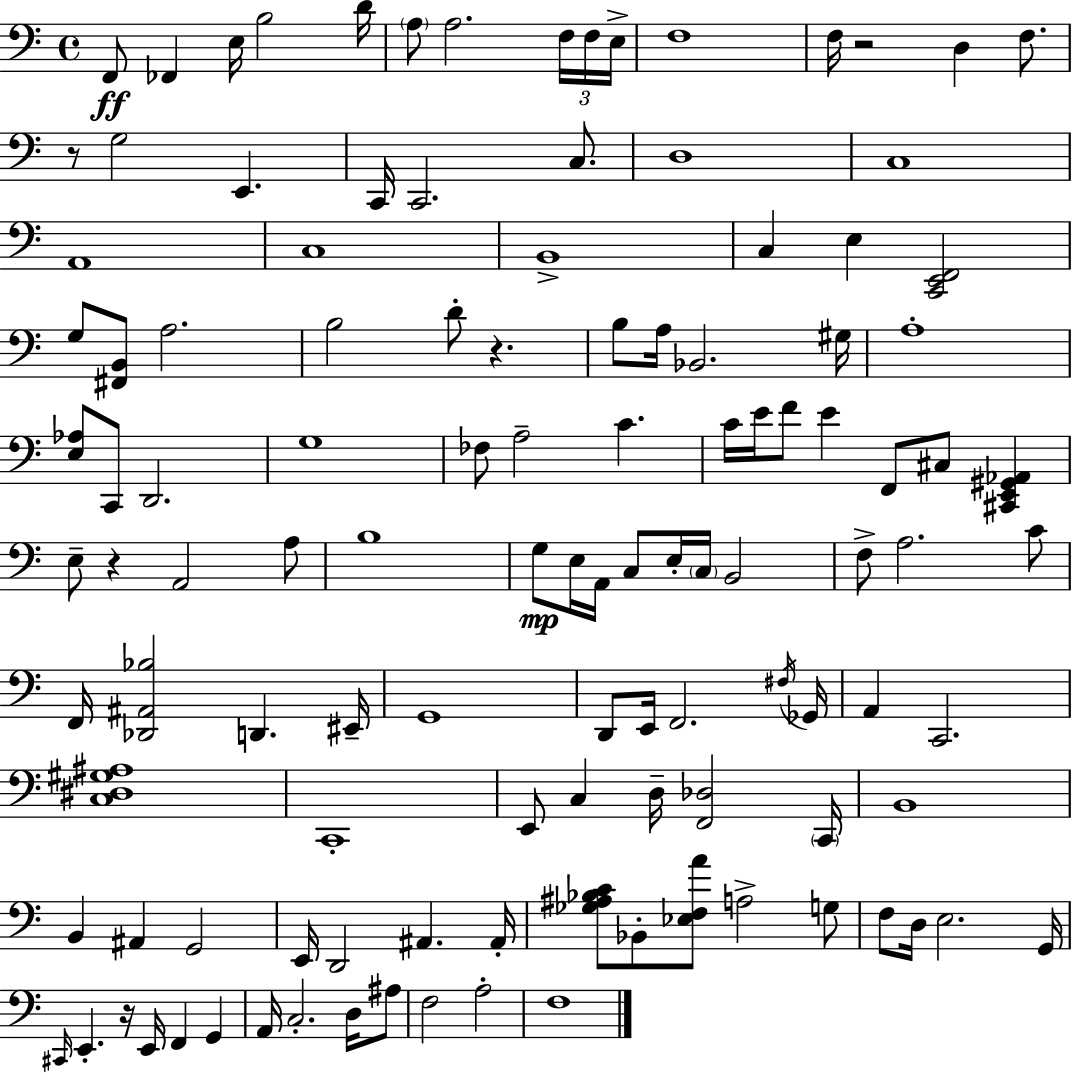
X:1
T:
M:C
L:1/8
K:C clef=bass
!ff!F,, _F,,2 E,/2 B,4 D/2 | A, A,6 (3F,/2 F,/2 !accent!E,/2 | F,8 | F,/2 z4 D,2 F,3/2 |
z G,4 E,,3 | C,,/2 C,,6 C,3/2 | D,8 | C,8 |
A,,8 | C,8 | !accent!B,,8 | C,2 E,2 [C,,E,,F,,]4 |
G, [^F,,B,,] A,6 | B,4 .D z3 | B, A,/2 _B,,6 ^G,/2 | .A,8 |
[E,_A,] C,, D,,6 | G,8 | _F, !tenuto!A,4 C3 | C/2 E/2 F E2 F,, ^C, [^C,,E,,^G,,_A,,]2 |
!tenuto!E, z2 A,,4 A, | B,8 | !mp!G, E,/2 A,,/2 C, .E,/2 C,/2 B,,4 | !accent!F, A,6 C |
F,,/2 [_D,,^A,,_B,]4 =D,,3 !tenuto!^E,,/2 | G,,8 | D,, E,,/2 F,,6 {/^F,/2} _G,,/2 | A,,2 C,,6 |
[C,^D,^G,^A,]8 | .C,,8 | E,, C,2 !tenuto!D,/2 [F,,_D,]4 C,,/2 | B,,8 |
B,,2 ^A,,2 G,,4 | E,,/2 D,,4 ^A,,3 .^A,,/2 | [_G,^A,_B,C] ._B,, [_E,F,=A] !accent!=A,4 =G, | F, D,/2 E,6 G,,/2 |
{^C,,/2} .E,,3 z/2 E,,/2 F,,2 G,,2 | A,,/2 .C,6 D,/2 ^A, | F,4 .A,4 | F,8 |]